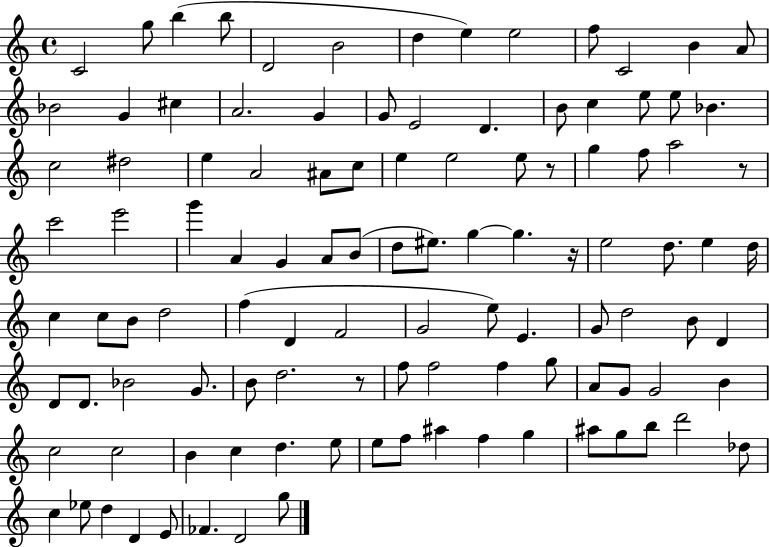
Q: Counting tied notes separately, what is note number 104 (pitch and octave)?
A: D4